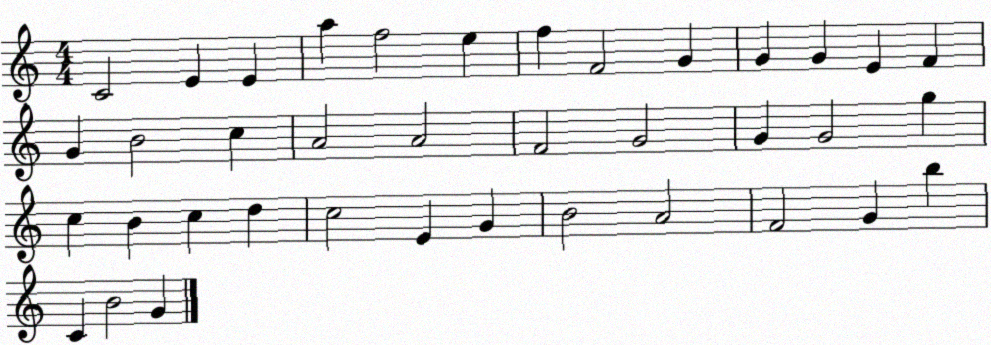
X:1
T:
M:4/4
L:1/8
K:C
C4 E2 E2 | a2 f4 e2 | f2 F4 G2 | G2 G2 E2 F2 |
G2 B4 c2 | A4 A4 | F4 G4 | G2 G4 g2 |
c2 B2 c2 d2 | c4 E2 G2 | B4 A4 | F4 G2 b2 |
C2 B4 G2 |]